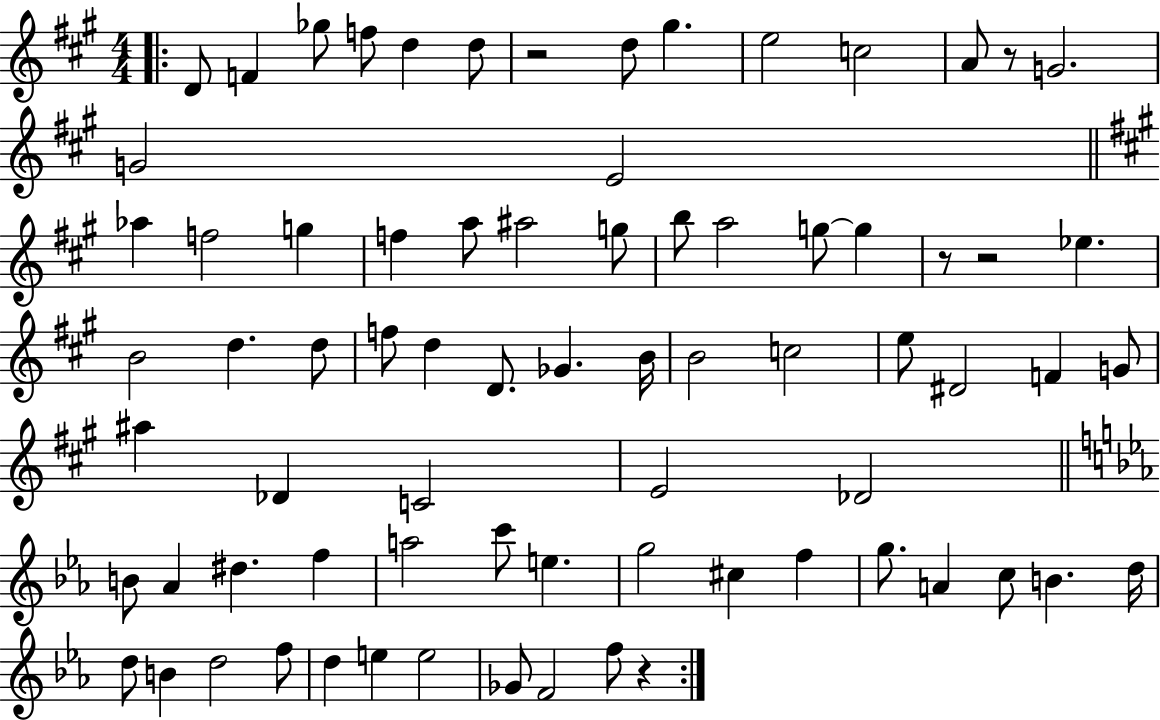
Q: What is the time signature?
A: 4/4